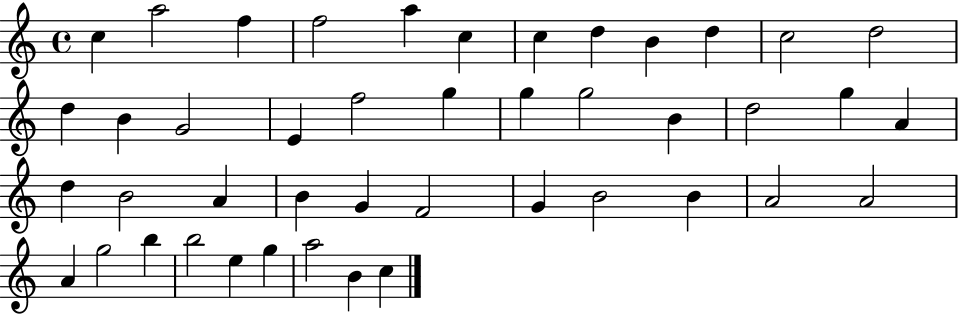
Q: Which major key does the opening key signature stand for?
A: C major